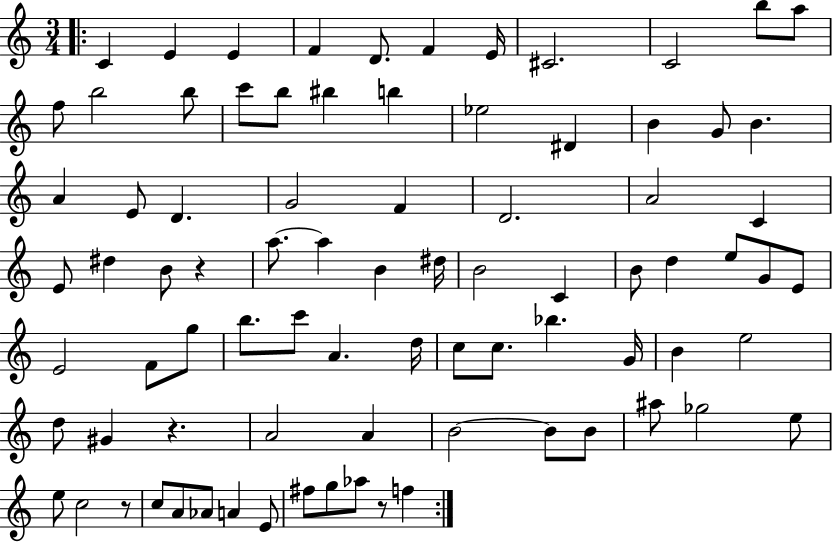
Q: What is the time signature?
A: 3/4